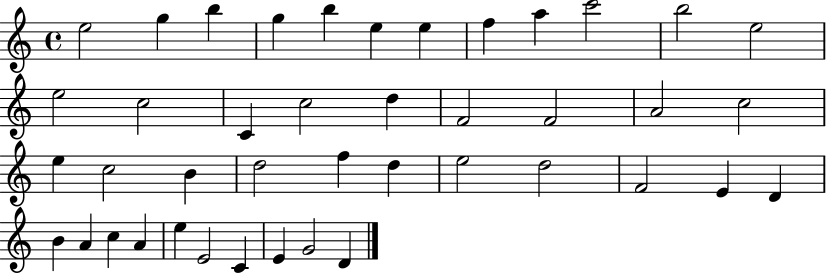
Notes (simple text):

E5/h G5/q B5/q G5/q B5/q E5/q E5/q F5/q A5/q C6/h B5/h E5/h E5/h C5/h C4/q C5/h D5/q F4/h F4/h A4/h C5/h E5/q C5/h B4/q D5/h F5/q D5/q E5/h D5/h F4/h E4/q D4/q B4/q A4/q C5/q A4/q E5/q E4/h C4/q E4/q G4/h D4/q